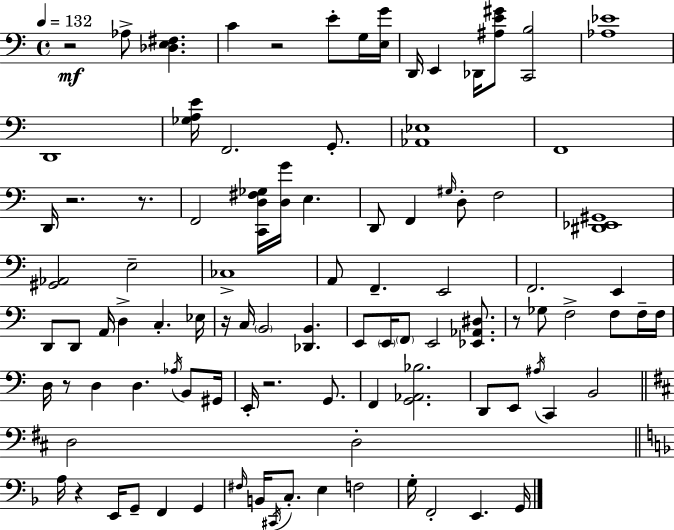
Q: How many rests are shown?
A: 9